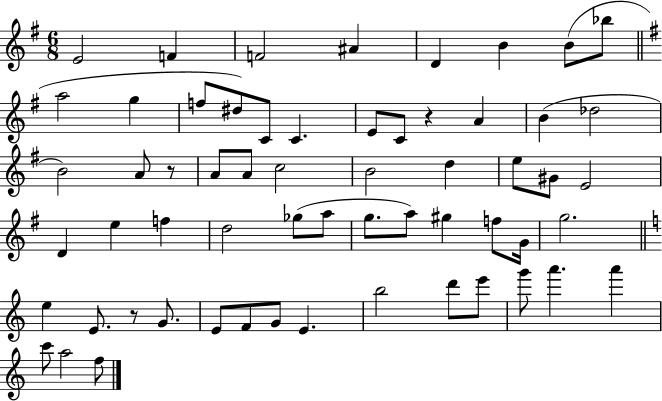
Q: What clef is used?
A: treble